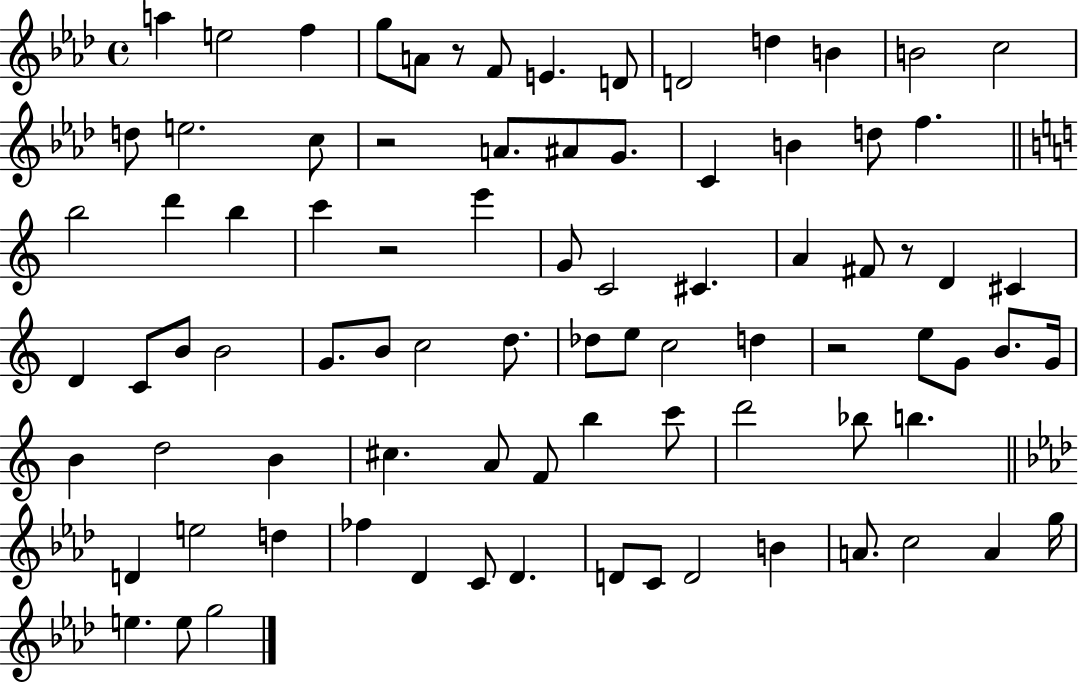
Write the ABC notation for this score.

X:1
T:
M:C
L:1/8
K:Ab
=a2 =e4 f2 | g =A z F =E3 =D | =D4 =d2 =B2 | =B4 c4 |
=d =e6 c | z4 =A3/2 ^A G3/2 | C2 =B2 =d f3 ||
K:C
b4 d'2 b2 | c'2 z4 e'2 | G C4 ^C3 | A2 ^F z D2 ^C2 |
D2 C B B4 | G3/2 B c4 d3/2 | _d e c4 =d2 | z4 e G B3/2 G/2 |
B2 d4 B2 | ^c3 A F b2 =c' | d'4 _b =b3 ||
K:Ab
=D2 =e4 =d2 | _f2 D2 C D3 | =D C =D4 =B2 | =A3/2 c4 =A2 g/2 |
=e3 =e g4 |]